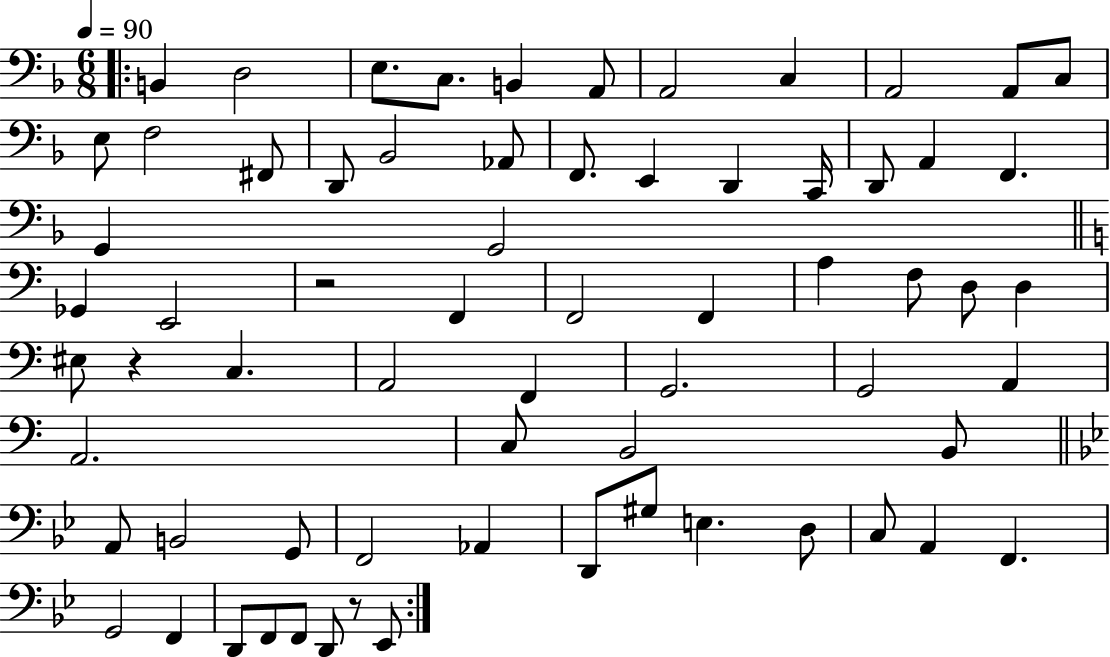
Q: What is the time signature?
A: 6/8